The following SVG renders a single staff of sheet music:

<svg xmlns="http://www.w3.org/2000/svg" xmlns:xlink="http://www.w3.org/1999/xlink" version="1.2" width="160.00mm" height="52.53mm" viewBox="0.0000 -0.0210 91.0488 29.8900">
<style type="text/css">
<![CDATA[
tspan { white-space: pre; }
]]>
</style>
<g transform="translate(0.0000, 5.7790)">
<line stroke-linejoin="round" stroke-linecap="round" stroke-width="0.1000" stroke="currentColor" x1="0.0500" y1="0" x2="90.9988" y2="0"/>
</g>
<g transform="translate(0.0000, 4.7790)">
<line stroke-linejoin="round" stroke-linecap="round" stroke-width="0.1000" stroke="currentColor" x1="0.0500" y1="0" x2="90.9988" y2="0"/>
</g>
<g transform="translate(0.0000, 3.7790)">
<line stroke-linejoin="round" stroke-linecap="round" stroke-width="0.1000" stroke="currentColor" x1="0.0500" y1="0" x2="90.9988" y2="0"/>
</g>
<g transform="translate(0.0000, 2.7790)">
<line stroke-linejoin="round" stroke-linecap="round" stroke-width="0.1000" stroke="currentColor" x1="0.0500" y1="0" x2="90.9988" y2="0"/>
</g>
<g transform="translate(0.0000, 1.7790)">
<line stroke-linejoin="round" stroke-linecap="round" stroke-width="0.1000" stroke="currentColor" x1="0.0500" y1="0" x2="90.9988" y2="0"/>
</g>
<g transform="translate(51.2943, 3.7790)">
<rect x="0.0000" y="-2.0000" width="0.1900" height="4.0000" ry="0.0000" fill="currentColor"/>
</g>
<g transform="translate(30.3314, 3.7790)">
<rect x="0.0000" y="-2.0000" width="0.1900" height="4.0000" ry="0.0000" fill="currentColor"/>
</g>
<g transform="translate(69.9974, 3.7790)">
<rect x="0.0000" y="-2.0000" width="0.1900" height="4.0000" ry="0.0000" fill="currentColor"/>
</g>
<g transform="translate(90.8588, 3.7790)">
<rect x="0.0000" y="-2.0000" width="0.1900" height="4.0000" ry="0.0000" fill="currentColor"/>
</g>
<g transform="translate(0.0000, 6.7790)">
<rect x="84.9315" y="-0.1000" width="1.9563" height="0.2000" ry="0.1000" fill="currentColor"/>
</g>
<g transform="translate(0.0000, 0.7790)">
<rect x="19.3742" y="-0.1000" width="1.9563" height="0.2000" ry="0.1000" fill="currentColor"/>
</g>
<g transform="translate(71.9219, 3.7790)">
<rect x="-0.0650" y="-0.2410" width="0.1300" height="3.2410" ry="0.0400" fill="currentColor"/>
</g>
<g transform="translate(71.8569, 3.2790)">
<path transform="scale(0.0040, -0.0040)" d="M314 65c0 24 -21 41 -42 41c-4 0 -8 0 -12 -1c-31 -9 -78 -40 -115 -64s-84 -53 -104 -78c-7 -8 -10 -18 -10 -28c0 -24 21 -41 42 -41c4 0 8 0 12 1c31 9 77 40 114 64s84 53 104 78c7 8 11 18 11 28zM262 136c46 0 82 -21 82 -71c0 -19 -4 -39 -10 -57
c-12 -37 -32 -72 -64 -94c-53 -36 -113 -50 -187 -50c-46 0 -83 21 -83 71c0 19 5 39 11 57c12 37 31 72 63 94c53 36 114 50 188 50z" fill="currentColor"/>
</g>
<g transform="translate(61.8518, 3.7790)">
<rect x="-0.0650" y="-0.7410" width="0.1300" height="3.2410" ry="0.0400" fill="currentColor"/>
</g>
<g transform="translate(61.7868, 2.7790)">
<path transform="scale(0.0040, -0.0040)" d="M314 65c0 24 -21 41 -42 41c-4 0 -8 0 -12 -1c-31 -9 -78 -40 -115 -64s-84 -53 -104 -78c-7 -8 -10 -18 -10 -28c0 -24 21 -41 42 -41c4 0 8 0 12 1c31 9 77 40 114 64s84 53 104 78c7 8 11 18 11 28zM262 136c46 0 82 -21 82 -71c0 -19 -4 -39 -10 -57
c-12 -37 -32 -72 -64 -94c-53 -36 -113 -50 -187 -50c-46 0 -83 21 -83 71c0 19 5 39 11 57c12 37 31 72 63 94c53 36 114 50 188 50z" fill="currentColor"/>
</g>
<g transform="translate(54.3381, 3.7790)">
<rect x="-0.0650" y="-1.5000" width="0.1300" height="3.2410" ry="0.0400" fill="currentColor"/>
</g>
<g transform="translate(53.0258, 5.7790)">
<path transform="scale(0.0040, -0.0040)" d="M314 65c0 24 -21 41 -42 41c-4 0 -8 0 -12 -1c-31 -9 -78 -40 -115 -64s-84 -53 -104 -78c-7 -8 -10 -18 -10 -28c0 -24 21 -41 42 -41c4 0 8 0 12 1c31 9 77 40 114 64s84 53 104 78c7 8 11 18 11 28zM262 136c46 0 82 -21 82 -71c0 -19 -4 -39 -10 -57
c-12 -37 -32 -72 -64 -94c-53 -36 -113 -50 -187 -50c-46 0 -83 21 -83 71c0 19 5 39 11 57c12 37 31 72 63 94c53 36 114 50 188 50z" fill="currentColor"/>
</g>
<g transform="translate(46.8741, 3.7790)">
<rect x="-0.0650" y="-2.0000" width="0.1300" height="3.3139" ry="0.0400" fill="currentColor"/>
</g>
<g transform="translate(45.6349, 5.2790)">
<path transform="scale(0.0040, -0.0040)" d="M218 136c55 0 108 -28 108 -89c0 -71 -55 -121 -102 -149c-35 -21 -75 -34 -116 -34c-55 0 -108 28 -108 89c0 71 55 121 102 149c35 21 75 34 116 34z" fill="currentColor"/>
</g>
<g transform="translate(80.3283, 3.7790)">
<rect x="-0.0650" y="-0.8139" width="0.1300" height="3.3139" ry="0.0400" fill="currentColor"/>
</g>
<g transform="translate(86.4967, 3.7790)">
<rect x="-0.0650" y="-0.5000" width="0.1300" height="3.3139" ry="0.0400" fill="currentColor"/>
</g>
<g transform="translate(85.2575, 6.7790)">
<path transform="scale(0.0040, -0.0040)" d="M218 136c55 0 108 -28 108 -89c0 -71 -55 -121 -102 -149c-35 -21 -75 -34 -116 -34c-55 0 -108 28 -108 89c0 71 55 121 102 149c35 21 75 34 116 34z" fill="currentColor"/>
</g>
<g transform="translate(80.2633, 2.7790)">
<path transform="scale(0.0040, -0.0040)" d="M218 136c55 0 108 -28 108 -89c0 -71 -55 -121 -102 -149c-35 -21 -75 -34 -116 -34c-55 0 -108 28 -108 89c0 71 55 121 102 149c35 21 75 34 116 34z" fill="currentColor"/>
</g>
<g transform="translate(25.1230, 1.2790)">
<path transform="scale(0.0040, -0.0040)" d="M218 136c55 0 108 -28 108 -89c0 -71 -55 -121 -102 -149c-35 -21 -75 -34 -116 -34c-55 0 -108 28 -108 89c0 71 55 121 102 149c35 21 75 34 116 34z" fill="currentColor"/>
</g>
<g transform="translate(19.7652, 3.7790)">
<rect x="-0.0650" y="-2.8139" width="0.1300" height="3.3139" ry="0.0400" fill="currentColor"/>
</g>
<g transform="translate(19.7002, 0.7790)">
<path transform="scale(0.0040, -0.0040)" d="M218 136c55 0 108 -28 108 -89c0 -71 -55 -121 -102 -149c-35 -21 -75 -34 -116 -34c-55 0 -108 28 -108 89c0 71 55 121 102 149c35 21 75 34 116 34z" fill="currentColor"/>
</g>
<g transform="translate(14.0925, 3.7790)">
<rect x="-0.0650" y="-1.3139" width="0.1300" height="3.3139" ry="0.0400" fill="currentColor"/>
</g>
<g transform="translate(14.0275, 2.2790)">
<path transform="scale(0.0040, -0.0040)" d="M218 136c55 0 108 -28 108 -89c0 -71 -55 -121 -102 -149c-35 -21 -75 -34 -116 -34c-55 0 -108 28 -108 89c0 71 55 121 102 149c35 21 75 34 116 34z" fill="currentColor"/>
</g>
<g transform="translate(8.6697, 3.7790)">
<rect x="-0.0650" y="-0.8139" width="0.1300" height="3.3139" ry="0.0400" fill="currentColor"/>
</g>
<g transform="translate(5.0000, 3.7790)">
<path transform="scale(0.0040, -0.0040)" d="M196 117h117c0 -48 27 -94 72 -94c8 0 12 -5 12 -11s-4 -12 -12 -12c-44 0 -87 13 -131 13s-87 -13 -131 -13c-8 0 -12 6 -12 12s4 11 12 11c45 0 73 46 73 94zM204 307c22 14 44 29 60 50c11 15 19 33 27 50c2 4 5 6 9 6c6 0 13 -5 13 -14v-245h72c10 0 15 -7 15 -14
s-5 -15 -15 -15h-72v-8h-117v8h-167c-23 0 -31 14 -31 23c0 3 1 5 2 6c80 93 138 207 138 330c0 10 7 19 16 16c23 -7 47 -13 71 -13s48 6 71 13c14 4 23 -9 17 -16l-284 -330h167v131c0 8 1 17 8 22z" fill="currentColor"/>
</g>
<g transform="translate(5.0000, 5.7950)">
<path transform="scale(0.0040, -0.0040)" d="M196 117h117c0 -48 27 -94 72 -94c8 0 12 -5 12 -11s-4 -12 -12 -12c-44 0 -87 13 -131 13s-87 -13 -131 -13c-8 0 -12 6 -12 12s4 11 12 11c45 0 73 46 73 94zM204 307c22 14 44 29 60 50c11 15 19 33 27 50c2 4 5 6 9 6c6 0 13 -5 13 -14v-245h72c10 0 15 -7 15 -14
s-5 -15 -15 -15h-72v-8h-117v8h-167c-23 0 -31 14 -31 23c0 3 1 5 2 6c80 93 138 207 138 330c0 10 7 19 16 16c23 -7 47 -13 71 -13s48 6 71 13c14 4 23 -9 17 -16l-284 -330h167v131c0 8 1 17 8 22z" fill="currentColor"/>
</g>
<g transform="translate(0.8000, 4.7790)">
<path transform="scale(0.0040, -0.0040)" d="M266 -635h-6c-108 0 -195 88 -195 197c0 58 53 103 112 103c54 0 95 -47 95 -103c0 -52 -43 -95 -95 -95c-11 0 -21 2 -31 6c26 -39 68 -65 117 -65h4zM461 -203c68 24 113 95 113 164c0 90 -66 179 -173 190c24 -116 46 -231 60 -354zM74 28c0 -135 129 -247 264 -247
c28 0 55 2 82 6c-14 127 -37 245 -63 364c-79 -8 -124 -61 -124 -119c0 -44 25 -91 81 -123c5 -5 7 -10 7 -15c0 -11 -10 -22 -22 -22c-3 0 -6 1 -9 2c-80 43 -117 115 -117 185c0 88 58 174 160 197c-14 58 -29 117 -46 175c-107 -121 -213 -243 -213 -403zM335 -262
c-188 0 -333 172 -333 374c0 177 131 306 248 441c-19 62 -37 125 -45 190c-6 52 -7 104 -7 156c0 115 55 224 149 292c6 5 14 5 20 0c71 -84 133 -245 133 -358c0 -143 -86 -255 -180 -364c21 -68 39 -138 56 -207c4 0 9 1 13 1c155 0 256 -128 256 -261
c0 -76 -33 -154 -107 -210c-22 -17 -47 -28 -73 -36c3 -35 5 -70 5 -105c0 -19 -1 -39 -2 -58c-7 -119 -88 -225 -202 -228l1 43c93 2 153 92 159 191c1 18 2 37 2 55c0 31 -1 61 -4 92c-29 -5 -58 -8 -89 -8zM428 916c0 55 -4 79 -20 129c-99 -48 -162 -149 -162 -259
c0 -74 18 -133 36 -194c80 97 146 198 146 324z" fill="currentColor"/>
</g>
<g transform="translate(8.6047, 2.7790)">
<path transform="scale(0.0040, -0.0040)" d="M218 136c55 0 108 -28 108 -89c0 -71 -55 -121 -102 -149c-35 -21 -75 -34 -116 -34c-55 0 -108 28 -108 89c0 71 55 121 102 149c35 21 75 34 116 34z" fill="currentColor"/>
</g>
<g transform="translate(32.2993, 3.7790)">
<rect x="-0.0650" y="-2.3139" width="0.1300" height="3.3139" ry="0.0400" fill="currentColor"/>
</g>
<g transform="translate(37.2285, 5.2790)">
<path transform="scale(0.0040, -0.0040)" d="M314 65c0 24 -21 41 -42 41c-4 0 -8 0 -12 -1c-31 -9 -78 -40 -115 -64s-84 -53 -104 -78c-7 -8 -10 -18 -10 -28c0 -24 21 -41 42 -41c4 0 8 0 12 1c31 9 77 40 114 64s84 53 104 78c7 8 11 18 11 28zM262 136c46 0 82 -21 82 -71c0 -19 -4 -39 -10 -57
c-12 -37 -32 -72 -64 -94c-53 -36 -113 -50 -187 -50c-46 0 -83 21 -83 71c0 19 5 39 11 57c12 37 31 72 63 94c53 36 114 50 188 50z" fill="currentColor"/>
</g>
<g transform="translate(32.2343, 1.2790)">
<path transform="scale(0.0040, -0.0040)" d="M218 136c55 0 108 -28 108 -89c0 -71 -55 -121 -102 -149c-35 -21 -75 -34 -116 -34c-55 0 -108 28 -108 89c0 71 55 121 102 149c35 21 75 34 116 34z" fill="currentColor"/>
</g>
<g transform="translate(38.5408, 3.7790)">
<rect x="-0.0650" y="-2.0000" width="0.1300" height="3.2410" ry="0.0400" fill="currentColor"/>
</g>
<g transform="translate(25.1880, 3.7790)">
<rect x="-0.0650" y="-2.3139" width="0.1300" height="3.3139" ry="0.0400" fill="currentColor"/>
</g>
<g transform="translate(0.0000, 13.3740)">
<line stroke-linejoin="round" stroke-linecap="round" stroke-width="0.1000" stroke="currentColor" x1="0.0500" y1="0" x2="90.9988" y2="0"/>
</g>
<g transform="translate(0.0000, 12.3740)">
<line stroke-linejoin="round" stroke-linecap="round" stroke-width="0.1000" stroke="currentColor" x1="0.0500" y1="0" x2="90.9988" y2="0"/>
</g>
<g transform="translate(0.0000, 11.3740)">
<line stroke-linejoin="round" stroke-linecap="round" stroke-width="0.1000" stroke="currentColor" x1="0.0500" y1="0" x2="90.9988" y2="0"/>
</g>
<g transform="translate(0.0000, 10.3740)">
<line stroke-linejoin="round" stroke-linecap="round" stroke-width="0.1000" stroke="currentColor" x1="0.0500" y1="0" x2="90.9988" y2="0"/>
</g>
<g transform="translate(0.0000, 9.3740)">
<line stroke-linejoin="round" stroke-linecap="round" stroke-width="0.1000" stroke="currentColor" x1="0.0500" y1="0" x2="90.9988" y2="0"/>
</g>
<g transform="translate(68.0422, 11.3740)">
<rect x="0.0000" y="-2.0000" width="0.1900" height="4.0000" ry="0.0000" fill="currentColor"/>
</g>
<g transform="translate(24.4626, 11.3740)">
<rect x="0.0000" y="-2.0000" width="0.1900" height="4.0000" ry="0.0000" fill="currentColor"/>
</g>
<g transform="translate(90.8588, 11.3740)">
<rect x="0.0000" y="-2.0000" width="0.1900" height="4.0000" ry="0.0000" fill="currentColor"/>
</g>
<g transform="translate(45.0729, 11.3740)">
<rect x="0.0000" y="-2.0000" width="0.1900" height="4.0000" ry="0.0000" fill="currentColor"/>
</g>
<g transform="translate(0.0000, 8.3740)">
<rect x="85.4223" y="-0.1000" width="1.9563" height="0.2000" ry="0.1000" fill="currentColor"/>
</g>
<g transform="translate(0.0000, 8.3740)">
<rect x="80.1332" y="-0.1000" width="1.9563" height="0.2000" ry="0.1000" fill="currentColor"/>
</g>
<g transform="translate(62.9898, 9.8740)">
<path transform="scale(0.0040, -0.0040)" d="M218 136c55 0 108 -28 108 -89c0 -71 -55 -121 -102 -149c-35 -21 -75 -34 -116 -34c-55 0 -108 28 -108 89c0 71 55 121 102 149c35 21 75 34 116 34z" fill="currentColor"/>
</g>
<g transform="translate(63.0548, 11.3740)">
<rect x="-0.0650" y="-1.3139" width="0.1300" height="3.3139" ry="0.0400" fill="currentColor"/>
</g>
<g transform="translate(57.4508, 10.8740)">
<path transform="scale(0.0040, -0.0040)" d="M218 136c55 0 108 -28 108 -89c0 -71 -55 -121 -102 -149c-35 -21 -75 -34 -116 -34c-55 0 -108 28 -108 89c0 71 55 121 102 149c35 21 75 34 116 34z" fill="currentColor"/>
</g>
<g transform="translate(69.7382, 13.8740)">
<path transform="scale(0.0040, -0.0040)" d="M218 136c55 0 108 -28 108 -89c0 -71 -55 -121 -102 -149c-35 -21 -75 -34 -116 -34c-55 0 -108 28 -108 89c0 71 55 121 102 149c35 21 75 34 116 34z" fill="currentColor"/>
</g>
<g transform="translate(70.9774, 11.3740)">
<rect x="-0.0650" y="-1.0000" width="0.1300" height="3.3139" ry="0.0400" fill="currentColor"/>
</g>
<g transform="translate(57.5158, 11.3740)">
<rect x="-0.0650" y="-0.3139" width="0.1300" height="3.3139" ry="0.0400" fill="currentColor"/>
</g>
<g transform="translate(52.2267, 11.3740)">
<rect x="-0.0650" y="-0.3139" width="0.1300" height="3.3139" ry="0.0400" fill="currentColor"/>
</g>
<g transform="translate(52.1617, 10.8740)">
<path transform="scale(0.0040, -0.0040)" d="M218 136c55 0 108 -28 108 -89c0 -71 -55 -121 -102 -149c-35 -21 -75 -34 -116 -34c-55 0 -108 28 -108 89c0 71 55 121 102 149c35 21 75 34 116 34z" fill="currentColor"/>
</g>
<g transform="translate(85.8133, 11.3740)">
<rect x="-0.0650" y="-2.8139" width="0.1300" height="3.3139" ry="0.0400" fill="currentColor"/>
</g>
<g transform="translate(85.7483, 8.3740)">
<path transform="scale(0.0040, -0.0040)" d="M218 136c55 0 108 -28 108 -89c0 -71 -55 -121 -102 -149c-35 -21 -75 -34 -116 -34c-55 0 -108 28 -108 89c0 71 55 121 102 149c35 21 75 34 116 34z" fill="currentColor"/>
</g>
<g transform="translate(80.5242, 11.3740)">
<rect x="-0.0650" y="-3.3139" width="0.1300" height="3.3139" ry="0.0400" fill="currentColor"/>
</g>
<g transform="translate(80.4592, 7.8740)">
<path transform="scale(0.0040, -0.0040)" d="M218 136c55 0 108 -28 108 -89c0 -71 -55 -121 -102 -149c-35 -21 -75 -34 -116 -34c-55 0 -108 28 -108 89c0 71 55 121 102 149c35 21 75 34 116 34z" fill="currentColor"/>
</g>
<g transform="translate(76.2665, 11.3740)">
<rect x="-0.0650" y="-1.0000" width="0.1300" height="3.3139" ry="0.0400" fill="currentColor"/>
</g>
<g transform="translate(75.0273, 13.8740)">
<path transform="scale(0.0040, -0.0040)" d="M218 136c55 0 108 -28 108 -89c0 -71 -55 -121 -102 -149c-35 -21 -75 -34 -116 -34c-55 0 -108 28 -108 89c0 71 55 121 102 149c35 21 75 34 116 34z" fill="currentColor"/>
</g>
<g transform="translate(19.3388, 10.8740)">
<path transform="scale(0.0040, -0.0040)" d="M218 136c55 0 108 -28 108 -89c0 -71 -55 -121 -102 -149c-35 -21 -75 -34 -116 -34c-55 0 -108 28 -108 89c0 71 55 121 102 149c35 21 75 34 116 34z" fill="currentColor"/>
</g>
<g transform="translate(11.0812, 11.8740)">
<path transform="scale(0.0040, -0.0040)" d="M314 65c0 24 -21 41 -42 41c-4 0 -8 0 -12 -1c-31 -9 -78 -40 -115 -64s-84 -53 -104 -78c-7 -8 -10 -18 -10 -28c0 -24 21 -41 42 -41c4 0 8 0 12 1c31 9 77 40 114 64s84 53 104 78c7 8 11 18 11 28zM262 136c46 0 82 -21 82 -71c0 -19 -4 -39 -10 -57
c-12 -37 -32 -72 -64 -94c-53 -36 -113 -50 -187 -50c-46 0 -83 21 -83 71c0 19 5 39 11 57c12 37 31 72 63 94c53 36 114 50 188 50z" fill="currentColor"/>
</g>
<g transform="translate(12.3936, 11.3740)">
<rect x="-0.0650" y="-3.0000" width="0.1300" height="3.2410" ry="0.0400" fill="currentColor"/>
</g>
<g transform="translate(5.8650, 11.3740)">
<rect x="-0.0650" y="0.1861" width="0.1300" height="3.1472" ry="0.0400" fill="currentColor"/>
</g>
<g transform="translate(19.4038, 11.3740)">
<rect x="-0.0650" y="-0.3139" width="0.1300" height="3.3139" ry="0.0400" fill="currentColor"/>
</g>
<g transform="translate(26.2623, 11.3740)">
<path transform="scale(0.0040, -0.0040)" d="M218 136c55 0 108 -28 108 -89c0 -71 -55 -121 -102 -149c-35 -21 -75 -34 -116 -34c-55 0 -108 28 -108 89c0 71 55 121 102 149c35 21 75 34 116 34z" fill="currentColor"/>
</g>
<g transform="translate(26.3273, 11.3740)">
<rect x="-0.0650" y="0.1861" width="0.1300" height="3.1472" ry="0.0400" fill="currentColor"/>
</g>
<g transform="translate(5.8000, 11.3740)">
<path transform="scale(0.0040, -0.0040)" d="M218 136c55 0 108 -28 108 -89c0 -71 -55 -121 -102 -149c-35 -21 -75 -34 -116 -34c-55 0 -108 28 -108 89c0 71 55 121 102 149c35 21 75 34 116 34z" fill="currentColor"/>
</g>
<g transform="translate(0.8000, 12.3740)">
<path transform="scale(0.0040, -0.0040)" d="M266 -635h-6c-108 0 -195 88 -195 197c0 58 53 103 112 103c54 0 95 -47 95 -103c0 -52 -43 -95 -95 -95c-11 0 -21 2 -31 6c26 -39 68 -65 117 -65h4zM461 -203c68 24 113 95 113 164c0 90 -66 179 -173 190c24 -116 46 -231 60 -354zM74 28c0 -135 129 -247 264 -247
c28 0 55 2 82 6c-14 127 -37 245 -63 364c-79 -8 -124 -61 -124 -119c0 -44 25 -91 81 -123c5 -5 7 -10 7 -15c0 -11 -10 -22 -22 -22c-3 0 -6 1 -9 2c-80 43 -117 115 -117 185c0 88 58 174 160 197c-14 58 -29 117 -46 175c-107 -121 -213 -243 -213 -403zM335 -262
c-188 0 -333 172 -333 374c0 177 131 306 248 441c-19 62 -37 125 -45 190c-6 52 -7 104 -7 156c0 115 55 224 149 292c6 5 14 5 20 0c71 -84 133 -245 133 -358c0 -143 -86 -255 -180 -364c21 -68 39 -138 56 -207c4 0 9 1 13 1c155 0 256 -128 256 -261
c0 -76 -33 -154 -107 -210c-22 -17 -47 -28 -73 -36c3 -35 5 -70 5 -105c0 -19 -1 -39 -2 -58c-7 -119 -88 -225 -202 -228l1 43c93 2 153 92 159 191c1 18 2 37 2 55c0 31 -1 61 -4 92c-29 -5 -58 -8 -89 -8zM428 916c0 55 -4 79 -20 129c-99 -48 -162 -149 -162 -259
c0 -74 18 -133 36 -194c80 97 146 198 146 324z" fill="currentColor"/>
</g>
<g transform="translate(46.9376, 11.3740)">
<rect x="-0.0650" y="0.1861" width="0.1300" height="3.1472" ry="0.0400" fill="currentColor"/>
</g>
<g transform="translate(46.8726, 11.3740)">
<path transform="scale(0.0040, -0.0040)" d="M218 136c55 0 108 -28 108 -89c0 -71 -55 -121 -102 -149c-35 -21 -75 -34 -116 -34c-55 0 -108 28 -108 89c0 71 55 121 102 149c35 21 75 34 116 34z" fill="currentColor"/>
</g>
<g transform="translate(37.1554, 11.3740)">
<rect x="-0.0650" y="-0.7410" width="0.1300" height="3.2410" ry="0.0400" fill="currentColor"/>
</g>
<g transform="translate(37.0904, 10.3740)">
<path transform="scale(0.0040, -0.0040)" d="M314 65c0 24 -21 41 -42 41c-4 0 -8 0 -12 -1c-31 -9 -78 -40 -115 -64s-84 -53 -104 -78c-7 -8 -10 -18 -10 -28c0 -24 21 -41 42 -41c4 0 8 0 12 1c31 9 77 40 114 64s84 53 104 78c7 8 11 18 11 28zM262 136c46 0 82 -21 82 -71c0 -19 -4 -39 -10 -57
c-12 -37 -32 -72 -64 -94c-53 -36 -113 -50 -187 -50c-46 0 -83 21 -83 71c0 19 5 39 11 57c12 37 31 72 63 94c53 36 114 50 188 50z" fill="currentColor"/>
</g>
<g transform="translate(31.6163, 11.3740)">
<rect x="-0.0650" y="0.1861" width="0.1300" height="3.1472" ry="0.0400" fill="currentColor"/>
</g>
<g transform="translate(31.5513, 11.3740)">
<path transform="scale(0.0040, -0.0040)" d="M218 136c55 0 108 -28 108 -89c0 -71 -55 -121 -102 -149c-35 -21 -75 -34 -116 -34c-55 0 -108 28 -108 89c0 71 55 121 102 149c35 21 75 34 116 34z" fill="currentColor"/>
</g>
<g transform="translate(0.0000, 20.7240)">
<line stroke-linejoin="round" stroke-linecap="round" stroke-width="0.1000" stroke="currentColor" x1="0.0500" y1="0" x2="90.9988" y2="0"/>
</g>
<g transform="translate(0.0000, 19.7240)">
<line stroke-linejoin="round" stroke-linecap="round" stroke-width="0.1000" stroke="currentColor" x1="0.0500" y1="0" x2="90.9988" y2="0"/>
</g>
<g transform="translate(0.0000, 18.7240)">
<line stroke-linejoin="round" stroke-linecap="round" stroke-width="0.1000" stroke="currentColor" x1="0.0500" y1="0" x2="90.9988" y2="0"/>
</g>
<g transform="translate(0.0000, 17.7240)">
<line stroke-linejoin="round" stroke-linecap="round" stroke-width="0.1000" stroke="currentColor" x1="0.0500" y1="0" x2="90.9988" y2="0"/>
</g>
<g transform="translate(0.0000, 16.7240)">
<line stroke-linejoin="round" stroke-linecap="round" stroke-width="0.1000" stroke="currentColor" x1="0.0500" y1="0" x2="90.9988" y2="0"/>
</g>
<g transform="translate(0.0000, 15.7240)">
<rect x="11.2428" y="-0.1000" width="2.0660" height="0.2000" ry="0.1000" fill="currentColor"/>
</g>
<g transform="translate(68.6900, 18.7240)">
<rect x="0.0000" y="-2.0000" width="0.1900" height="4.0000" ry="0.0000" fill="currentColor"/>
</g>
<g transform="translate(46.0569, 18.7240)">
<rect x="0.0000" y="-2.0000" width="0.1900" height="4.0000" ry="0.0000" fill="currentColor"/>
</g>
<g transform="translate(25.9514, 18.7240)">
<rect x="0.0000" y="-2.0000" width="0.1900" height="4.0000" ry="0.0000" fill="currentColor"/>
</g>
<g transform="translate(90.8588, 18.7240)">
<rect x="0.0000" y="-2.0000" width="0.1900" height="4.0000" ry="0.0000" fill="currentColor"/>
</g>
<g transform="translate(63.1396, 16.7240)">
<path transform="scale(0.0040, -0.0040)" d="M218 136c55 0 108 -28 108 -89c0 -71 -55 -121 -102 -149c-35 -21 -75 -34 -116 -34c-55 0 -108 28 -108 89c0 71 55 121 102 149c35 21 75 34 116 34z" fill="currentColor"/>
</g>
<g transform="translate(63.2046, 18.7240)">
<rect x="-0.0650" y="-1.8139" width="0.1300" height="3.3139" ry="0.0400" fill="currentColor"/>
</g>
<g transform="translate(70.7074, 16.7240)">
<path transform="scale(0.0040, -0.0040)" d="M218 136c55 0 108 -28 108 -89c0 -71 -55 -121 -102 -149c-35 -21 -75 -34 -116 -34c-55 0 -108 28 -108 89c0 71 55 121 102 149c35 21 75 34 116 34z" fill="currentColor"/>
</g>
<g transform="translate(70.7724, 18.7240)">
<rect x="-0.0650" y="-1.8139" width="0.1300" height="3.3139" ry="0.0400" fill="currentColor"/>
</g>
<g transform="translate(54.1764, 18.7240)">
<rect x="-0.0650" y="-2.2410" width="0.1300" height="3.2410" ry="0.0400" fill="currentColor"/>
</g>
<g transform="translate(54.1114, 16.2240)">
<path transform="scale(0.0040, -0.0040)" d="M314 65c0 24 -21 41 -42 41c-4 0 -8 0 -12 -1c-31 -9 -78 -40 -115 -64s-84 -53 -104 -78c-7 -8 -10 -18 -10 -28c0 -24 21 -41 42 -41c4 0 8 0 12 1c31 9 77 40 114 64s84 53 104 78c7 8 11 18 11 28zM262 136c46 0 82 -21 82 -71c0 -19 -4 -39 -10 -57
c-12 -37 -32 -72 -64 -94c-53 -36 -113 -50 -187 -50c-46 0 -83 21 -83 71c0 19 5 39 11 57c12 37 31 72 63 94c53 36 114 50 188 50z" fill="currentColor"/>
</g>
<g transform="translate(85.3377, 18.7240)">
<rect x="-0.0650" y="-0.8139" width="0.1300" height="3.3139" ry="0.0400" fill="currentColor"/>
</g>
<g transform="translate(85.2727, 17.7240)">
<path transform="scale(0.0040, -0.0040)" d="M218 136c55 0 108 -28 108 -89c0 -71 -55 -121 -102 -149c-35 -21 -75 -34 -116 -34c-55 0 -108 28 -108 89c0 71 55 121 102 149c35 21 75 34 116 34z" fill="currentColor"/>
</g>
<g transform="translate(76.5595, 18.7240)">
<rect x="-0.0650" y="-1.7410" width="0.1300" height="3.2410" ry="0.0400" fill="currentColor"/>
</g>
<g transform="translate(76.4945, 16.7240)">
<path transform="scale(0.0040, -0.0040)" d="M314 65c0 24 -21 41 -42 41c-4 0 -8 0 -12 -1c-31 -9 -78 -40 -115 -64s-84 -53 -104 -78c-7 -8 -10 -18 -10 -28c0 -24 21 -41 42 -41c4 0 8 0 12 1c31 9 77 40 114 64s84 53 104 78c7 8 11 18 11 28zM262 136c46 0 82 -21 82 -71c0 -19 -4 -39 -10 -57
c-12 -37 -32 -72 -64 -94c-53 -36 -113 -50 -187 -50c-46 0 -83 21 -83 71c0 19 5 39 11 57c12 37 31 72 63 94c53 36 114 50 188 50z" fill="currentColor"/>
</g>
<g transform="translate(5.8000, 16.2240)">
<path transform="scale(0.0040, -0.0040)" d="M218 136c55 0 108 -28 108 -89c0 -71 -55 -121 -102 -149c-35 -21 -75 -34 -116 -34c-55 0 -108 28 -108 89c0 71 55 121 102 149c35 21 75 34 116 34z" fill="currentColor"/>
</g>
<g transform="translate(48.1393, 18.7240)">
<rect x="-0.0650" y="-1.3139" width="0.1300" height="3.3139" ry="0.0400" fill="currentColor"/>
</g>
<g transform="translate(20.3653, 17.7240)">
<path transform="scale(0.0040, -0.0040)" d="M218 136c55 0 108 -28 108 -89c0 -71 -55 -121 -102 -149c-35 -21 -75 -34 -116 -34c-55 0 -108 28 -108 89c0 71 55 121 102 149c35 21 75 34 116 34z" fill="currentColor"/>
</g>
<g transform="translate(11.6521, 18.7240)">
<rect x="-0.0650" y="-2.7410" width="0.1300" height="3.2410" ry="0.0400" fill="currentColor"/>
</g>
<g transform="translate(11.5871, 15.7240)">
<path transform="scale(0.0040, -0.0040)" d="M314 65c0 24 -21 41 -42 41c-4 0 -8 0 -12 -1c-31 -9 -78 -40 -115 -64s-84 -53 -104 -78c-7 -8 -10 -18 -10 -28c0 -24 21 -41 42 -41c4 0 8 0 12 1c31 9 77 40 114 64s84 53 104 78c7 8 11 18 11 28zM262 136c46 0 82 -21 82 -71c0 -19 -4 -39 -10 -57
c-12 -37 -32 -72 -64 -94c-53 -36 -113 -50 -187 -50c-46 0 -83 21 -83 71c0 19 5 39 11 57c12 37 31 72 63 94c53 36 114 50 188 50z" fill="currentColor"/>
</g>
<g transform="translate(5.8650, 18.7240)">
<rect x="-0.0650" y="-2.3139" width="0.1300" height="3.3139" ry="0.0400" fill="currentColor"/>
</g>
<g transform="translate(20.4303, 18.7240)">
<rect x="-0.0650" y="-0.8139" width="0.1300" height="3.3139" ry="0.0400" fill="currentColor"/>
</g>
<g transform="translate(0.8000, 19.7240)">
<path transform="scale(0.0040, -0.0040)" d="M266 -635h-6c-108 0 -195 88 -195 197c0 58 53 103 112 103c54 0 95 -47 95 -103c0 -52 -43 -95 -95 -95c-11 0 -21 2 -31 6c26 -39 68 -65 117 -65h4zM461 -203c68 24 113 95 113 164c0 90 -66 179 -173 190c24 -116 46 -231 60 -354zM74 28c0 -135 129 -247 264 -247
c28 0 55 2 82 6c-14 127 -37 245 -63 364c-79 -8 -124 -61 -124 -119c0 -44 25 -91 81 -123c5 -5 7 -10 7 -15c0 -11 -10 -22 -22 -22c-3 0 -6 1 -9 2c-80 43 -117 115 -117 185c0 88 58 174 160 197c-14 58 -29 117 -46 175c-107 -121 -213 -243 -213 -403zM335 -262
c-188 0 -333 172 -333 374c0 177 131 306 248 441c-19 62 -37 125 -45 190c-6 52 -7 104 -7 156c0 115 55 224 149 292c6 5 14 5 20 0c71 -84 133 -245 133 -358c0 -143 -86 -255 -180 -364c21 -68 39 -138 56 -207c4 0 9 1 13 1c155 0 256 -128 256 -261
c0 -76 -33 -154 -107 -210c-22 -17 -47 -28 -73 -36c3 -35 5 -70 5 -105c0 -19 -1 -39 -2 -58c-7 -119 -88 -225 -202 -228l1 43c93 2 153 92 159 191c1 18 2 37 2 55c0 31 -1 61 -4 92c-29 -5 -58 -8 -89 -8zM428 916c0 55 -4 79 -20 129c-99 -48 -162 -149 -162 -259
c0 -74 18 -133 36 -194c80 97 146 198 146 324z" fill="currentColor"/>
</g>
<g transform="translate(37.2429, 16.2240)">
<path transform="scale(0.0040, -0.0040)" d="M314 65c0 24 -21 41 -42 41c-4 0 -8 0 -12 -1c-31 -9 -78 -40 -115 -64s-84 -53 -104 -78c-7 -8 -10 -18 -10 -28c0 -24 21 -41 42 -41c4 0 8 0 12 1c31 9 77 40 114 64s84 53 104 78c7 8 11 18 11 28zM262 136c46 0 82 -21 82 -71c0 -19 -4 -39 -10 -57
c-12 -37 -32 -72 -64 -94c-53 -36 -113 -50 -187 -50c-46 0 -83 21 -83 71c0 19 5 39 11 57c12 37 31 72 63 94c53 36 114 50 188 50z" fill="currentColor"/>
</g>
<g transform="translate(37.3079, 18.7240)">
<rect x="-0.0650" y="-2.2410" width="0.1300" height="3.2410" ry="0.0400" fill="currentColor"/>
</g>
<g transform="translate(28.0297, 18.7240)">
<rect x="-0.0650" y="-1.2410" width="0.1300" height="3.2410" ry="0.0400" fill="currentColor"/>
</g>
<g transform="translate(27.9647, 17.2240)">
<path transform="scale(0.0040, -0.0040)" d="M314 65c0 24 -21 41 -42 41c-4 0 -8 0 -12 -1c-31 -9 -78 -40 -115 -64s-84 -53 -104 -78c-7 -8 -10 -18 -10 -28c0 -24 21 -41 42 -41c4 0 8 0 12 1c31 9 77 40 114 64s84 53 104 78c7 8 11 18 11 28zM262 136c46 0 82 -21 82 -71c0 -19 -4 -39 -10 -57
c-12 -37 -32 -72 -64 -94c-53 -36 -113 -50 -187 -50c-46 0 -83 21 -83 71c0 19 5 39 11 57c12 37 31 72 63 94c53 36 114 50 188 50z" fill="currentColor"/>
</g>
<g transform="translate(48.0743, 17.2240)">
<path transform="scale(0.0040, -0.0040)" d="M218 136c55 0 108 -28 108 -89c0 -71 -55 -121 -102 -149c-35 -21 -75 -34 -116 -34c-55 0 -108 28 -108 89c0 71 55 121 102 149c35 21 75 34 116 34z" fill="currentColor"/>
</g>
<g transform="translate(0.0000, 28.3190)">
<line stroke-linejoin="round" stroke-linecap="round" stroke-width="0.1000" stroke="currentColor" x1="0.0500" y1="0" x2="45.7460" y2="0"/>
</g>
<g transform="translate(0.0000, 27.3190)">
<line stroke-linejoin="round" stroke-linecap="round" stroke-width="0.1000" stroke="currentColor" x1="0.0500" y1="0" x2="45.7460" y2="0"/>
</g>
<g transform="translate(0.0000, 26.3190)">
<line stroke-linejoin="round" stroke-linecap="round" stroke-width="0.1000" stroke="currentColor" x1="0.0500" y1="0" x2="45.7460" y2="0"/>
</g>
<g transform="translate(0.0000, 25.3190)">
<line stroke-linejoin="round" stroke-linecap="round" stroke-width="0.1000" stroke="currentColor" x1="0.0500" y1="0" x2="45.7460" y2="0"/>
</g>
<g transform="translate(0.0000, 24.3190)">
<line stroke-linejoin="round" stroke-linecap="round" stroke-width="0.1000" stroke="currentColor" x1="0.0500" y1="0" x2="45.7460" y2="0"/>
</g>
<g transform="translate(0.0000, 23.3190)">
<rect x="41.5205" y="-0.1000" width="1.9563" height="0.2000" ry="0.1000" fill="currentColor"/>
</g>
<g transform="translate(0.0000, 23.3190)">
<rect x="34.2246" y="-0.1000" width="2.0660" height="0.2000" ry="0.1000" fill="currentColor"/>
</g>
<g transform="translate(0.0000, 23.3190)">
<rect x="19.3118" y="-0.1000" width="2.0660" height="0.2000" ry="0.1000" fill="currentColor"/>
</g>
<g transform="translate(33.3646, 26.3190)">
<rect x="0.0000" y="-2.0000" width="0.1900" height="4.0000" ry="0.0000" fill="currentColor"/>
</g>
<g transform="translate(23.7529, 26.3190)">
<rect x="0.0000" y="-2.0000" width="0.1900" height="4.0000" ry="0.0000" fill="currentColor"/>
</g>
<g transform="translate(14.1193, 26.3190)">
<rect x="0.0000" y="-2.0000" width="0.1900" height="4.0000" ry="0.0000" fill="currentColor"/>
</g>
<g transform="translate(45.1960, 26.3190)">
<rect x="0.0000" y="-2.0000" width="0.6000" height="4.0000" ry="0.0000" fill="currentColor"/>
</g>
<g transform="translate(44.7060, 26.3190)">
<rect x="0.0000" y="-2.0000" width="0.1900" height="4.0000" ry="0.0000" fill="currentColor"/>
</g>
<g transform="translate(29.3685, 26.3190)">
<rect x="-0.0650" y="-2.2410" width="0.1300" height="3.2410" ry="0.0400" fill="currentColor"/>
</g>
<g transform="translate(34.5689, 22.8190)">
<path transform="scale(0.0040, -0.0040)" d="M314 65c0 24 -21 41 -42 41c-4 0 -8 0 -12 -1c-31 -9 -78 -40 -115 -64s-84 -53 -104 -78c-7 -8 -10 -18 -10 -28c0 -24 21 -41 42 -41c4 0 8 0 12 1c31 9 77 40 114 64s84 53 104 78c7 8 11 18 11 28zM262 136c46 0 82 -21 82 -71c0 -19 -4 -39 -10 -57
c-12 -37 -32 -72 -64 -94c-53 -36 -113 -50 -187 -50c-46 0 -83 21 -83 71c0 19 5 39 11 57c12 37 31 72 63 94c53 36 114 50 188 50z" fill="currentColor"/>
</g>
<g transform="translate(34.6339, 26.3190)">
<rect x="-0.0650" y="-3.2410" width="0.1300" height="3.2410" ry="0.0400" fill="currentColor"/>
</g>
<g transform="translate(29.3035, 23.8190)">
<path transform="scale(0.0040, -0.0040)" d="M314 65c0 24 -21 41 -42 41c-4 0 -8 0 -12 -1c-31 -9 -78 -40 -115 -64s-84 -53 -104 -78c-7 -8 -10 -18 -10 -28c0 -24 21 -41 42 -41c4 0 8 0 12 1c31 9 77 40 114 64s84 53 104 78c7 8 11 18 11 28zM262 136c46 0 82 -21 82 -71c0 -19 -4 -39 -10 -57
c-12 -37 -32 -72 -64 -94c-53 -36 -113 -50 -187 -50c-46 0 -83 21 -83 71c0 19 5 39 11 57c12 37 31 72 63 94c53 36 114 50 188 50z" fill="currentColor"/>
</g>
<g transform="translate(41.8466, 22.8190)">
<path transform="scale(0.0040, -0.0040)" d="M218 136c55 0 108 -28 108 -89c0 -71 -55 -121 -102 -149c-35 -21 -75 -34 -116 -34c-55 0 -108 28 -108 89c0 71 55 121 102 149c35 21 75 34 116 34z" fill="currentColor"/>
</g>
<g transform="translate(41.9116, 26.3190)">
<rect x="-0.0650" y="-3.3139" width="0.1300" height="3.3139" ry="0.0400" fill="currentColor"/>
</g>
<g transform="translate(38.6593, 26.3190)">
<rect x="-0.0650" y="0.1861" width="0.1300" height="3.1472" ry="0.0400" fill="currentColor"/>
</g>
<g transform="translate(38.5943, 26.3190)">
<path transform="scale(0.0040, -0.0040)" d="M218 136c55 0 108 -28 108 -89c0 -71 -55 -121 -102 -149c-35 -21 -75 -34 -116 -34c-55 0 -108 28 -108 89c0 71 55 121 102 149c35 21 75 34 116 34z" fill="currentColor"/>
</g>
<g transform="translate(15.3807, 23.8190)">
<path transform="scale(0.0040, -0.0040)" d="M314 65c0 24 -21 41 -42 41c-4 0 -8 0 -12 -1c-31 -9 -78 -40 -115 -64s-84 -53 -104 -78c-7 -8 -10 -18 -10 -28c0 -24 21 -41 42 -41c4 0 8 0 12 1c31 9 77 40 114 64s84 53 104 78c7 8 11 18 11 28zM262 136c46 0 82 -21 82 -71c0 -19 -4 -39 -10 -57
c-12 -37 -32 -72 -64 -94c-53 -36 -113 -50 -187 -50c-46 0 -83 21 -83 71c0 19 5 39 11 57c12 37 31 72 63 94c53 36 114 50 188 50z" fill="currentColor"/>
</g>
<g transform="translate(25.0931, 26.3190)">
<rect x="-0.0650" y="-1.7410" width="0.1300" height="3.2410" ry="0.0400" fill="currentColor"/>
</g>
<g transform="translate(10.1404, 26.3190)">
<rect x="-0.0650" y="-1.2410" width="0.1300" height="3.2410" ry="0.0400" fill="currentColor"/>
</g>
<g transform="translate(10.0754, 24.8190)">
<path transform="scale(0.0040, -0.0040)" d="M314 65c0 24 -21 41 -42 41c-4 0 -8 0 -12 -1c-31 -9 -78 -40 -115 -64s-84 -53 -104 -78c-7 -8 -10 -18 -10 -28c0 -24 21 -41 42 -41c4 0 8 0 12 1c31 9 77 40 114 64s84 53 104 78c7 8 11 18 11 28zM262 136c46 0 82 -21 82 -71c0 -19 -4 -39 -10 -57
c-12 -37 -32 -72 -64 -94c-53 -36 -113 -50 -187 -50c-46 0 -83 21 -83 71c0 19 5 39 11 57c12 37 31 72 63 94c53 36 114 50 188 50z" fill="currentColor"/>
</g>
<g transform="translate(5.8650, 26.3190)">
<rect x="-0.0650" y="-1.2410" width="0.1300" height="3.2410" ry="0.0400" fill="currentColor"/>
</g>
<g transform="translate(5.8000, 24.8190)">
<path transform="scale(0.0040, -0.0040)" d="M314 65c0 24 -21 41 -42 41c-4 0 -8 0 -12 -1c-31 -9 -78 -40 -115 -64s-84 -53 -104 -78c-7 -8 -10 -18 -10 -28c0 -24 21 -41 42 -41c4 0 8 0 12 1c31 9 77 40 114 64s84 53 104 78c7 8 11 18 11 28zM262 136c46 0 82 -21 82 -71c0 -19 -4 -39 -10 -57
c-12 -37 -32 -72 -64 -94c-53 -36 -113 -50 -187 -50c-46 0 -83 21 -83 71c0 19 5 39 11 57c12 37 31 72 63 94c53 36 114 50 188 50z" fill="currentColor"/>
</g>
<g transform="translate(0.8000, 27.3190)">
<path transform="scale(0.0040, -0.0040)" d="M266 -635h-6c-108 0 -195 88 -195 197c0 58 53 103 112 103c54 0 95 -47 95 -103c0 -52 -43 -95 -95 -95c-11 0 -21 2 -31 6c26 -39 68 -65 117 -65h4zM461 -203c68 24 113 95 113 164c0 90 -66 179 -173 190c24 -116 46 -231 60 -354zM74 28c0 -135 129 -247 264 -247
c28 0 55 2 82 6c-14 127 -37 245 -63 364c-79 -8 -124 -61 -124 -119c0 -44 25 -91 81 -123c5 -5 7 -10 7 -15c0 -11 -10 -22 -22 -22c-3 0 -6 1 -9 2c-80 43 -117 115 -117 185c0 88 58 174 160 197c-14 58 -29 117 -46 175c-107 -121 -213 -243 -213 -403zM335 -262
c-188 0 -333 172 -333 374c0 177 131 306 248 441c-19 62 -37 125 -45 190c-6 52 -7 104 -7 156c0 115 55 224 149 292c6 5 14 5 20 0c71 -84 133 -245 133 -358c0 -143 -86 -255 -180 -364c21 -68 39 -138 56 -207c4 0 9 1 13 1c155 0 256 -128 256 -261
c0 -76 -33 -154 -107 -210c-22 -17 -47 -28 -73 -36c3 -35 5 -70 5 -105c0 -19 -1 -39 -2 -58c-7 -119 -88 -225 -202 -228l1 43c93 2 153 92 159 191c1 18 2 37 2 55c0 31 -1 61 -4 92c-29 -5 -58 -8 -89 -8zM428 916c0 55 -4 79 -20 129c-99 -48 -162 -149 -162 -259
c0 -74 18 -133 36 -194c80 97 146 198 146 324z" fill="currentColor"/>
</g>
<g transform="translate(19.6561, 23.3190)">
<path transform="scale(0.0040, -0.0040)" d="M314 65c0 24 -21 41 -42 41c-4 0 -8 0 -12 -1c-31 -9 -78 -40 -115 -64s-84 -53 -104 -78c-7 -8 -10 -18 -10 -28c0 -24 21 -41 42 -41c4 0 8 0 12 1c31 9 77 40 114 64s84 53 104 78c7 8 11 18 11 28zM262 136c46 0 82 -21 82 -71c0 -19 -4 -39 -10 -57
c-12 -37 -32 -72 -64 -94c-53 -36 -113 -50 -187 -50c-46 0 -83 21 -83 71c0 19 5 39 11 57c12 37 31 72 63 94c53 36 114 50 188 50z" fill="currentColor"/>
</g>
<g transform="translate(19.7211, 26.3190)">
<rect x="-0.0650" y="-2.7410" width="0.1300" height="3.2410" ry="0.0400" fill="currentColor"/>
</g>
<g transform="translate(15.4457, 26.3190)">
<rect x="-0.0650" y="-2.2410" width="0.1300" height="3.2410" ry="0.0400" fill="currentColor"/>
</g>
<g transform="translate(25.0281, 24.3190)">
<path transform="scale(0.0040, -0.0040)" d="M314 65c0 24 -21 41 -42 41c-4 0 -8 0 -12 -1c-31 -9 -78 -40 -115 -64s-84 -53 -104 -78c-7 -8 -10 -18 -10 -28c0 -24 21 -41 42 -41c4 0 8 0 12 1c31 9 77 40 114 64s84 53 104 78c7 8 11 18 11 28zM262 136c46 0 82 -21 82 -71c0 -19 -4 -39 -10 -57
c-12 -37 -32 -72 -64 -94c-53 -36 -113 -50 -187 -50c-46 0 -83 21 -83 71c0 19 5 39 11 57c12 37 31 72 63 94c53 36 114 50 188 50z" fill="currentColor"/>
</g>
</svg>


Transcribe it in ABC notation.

X:1
T:
M:4/4
L:1/8
K:C
d2 e2 a2 g2 | g2 F4 F2 | E4 d4 | c4 d2 C2 |
B2 A4 c2 | B2 B2 d4 | B2 c2 c2 e2 | D2 D2 b2 a2 |
g2 a4 d2 | e4 g4 | e2 g4 f2 | f2 f4 d2 |
e4 e4 | g4 a4 | f4 g4 | b4 B2 b2 |]